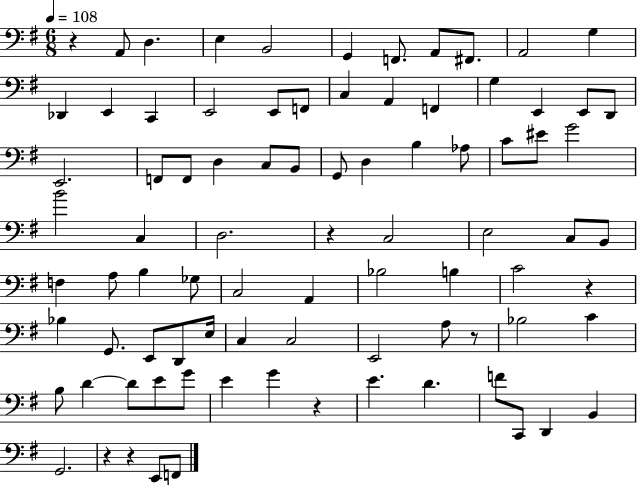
{
  \clef bass
  \numericTimeSignature
  \time 6/8
  \key g \major
  \tempo 4 = 108
  r4 a,8 d4. | e4 b,2 | g,4 f,8. a,8 fis,8. | a,2 g4 | \break des,4 e,4 c,4 | e,2 e,8 f,8 | c4 a,4 f,4 | g4 e,4 e,8 d,8 | \break e,2. | f,8 f,8 d4 c8 b,8 | g,8 d4 b4 aes8 | c'8 eis'8 g'2 | \break b'2 c4 | d2. | r4 c2 | e2 c8 b,8 | \break f4 a8 b4 ges8 | c2 a,4 | bes2 b4 | c'2 r4 | \break bes4 g,8. e,8 d,8 e16 | c4 c2 | e,2 a8 r8 | bes2 c'4 | \break b8 d'4~ d'8 e'8 g'8 | e'4 g'4 r4 | e'4. d'4. | f'8 c,8 d,4 b,4 | \break g,2. | r4 r4 e,8 f,8 | \bar "|."
}